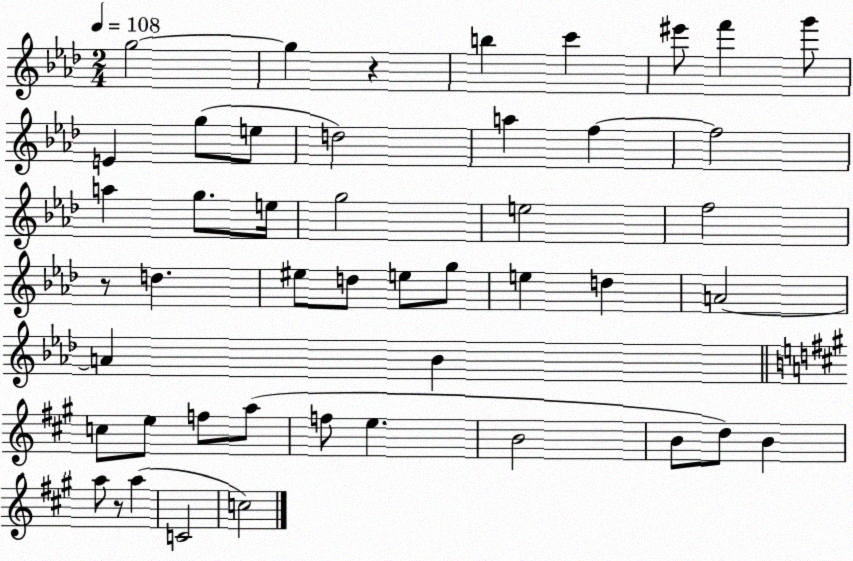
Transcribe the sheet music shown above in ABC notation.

X:1
T:
M:2/4
L:1/8
Q:1/4=108
K:Ab
g4- | g2 z2 | =b2 c'2 | ^e' f'2 g' |
=E2 (g =e | =d4) | =a2 f2- | f4 |
=a2 g3/2 =e/2 | g4 | =e4 | f4 |
z =d3 | ^e =d =e g | =e2 =d2 | =A4- |
=A2 B2 ||
K:A
=c e =f (a | =f e3 | B4 | B d) B2 |
a z (a2 | =C4 | =c4) |]